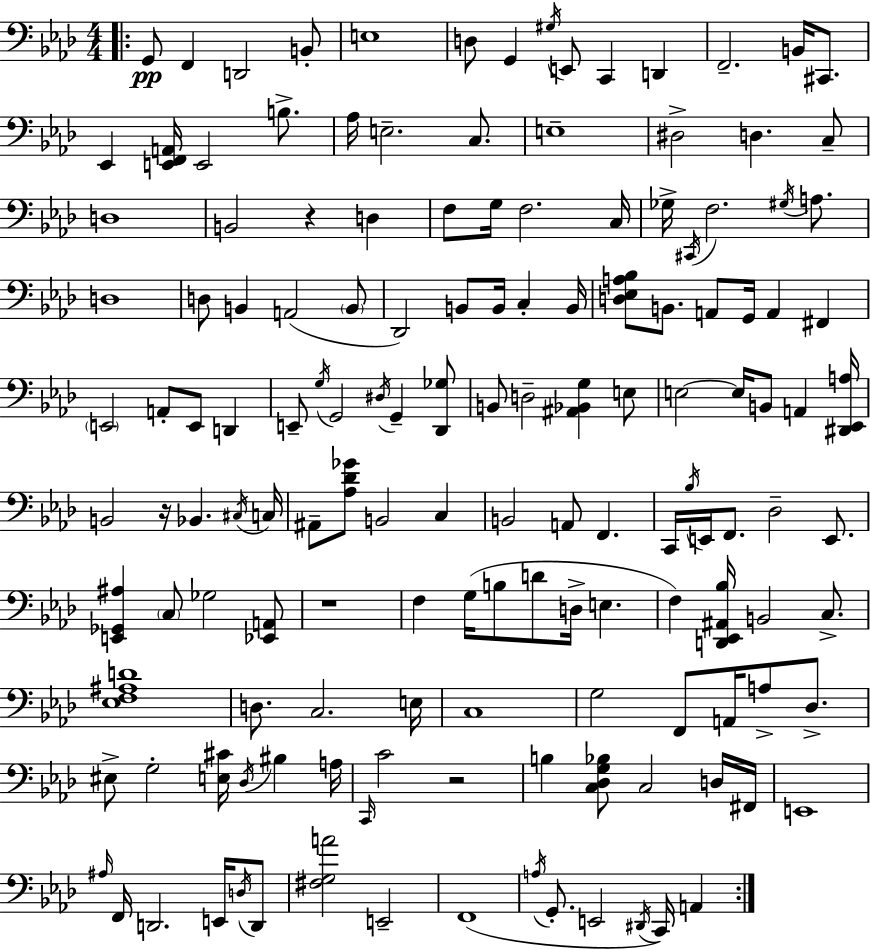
{
  \clef bass
  \numericTimeSignature
  \time 4/4
  \key f \minor
  \repeat volta 2 { \bar ".|:" g,8\pp f,4 d,2 b,8-. | e1 | d8 g,4 \acciaccatura { gis16 } e,8 c,4 d,4 | f,2.-- b,16 cis,8. | \break ees,4 <e, f, a,>16 e,2 b8.-> | aes16 e2.-- c8. | e1-- | dis2-> d4. c8-- | \break d1 | b,2 r4 d4 | f8 g16 f2. c16 | ges16-> \acciaccatura { cis,16 } f2. \acciaccatura { gis16 } a8. | \break d1 | d8 b,4 a,2( \parenthesize b,8 | des,2) b,8 b,16 c4-. b,16 | <d ees a bes>8 b,8. a,8 g,16 a,4 fis,4 | \break \parenthesize e,2 a,8-. e,8 d,4 | e,8-- \acciaccatura { g16 } g,2 \acciaccatura { dis16 } g,4-- <des, ges>8 | b,8 d2-- <ais, bes, g>4 e8 | e2~ e16 b,8 a,4 <dis, ees, a>16 | \break b,2 r16 bes,4. \acciaccatura { cis16 } c16 | ais,8-- <aes des' ges'>8 b,2 c4 | b,2 a,8 f,4. | c,16 \acciaccatura { bes16 } e,16 f,8. des2-- e,8. | \break <e, ges, ais>4 \parenthesize c8 ges2 <ees, a,>8 | r1 | f4 g16( b8 d'8 d16-> e4. | f4) <d, ees, ais, bes>16 b,2 c8.-> | \break <ees f ais d'>1 | d8. c2. e16 | c1 | g2 f,8 a,16 a8-> des8.-> | \break eis8-> g2-. <e cis'>16 \acciaccatura { des16 } bis4 a16 | \grace { c,16 } c'2 r2 | b4 <c des g bes>8 c2 d16 fis,16 | e,1 | \break \grace { ais16 } f,16 d,2. e,16 \acciaccatura { d16 } d,8 | <fis g a'>2 e,2-- | f,1( | \acciaccatura { a16 } g,8.-. e,2 \acciaccatura { dis,16 }) c,16 a,4 | \break }
}